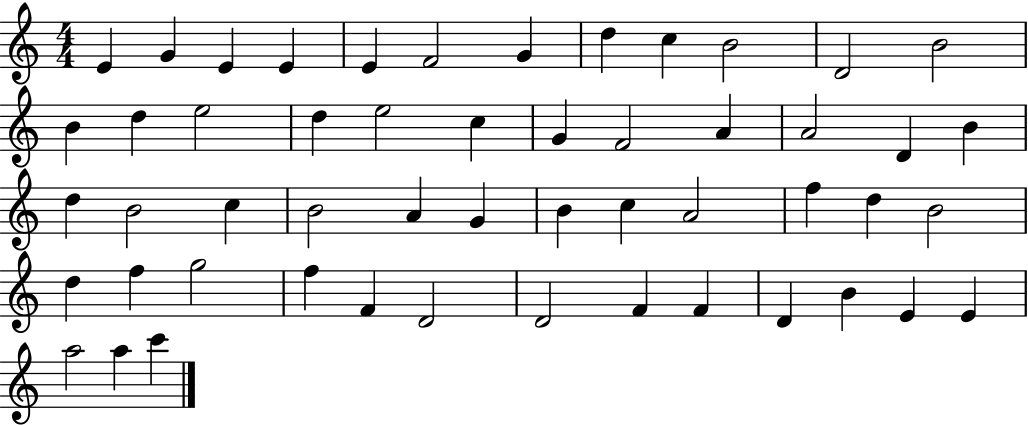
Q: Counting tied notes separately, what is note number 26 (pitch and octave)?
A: B4